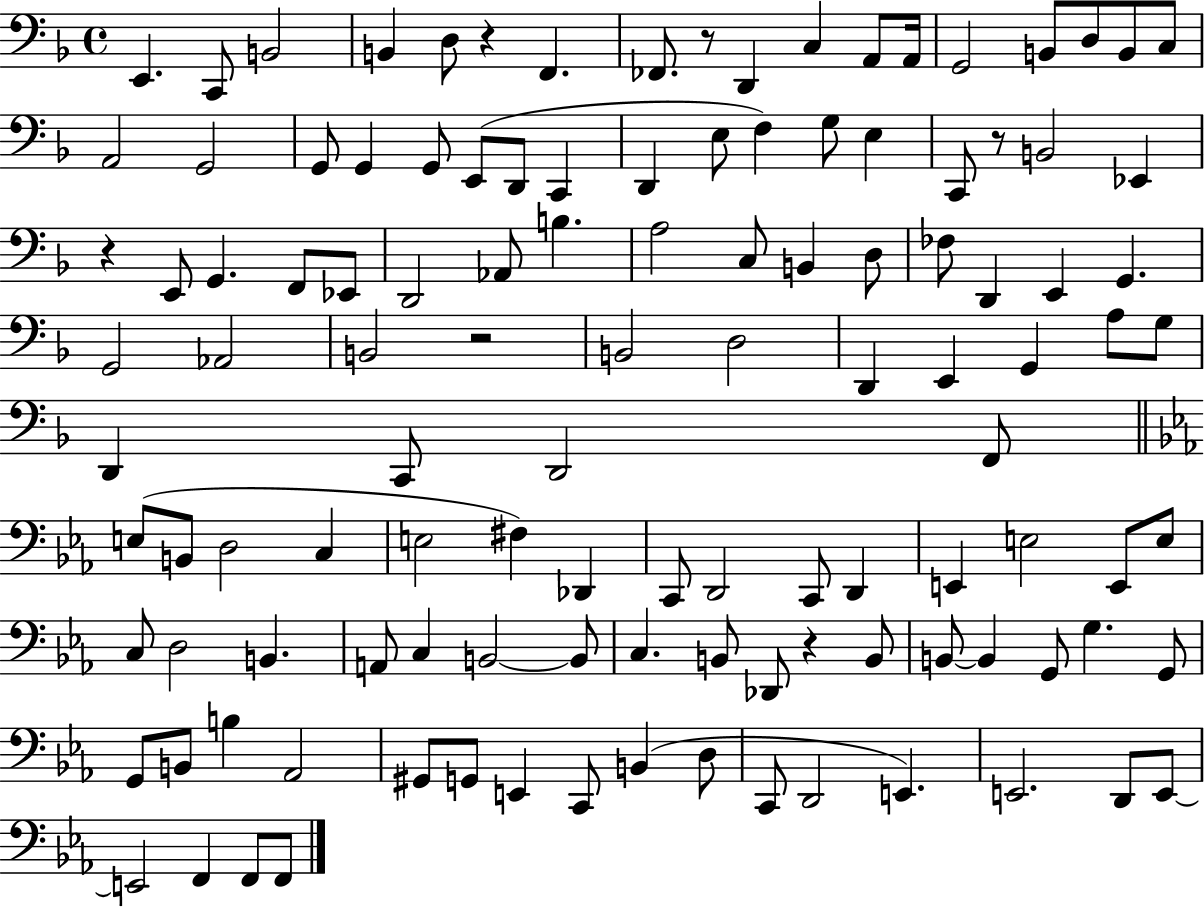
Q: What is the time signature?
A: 4/4